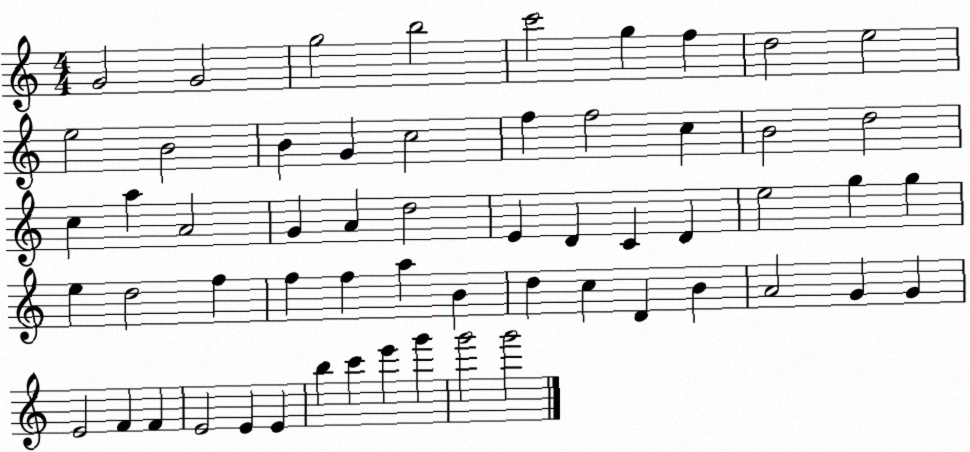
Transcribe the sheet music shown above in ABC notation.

X:1
T:
M:4/4
L:1/8
K:C
G4 G4 | g4 b4 | c'4 g2 f2 | d4 e4 |
e4 B4 | B2 G2 c4 | f2 f4 c2 | B4 d4 |
c2 a2 A4 | G2 A2 d4 | E2 D2 C2 D2 | e4 g2 g2 |
e2 d4 f2 | f2 f2 a2 B2 | d2 c2 D2 B2 | A4 G2 G2 |
E4 F2 F2 | E4 E2 E2 | b2 c'2 e'2 g'2 | g'4 g'4 |]